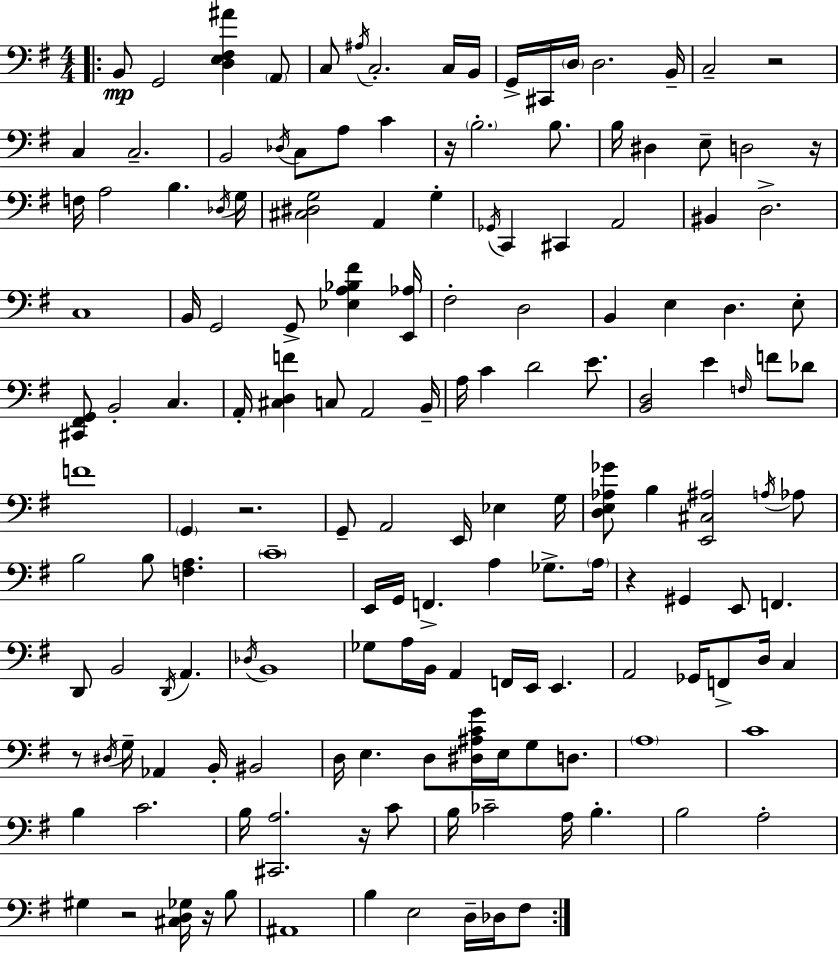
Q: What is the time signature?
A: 4/4